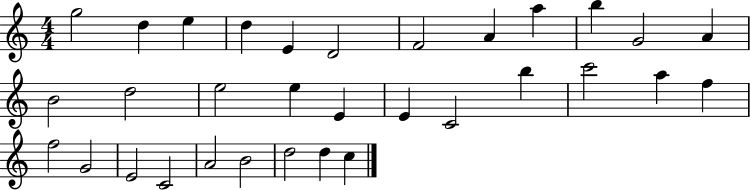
G5/h D5/q E5/q D5/q E4/q D4/h F4/h A4/q A5/q B5/q G4/h A4/q B4/h D5/h E5/h E5/q E4/q E4/q C4/h B5/q C6/h A5/q F5/q F5/h G4/h E4/h C4/h A4/h B4/h D5/h D5/q C5/q